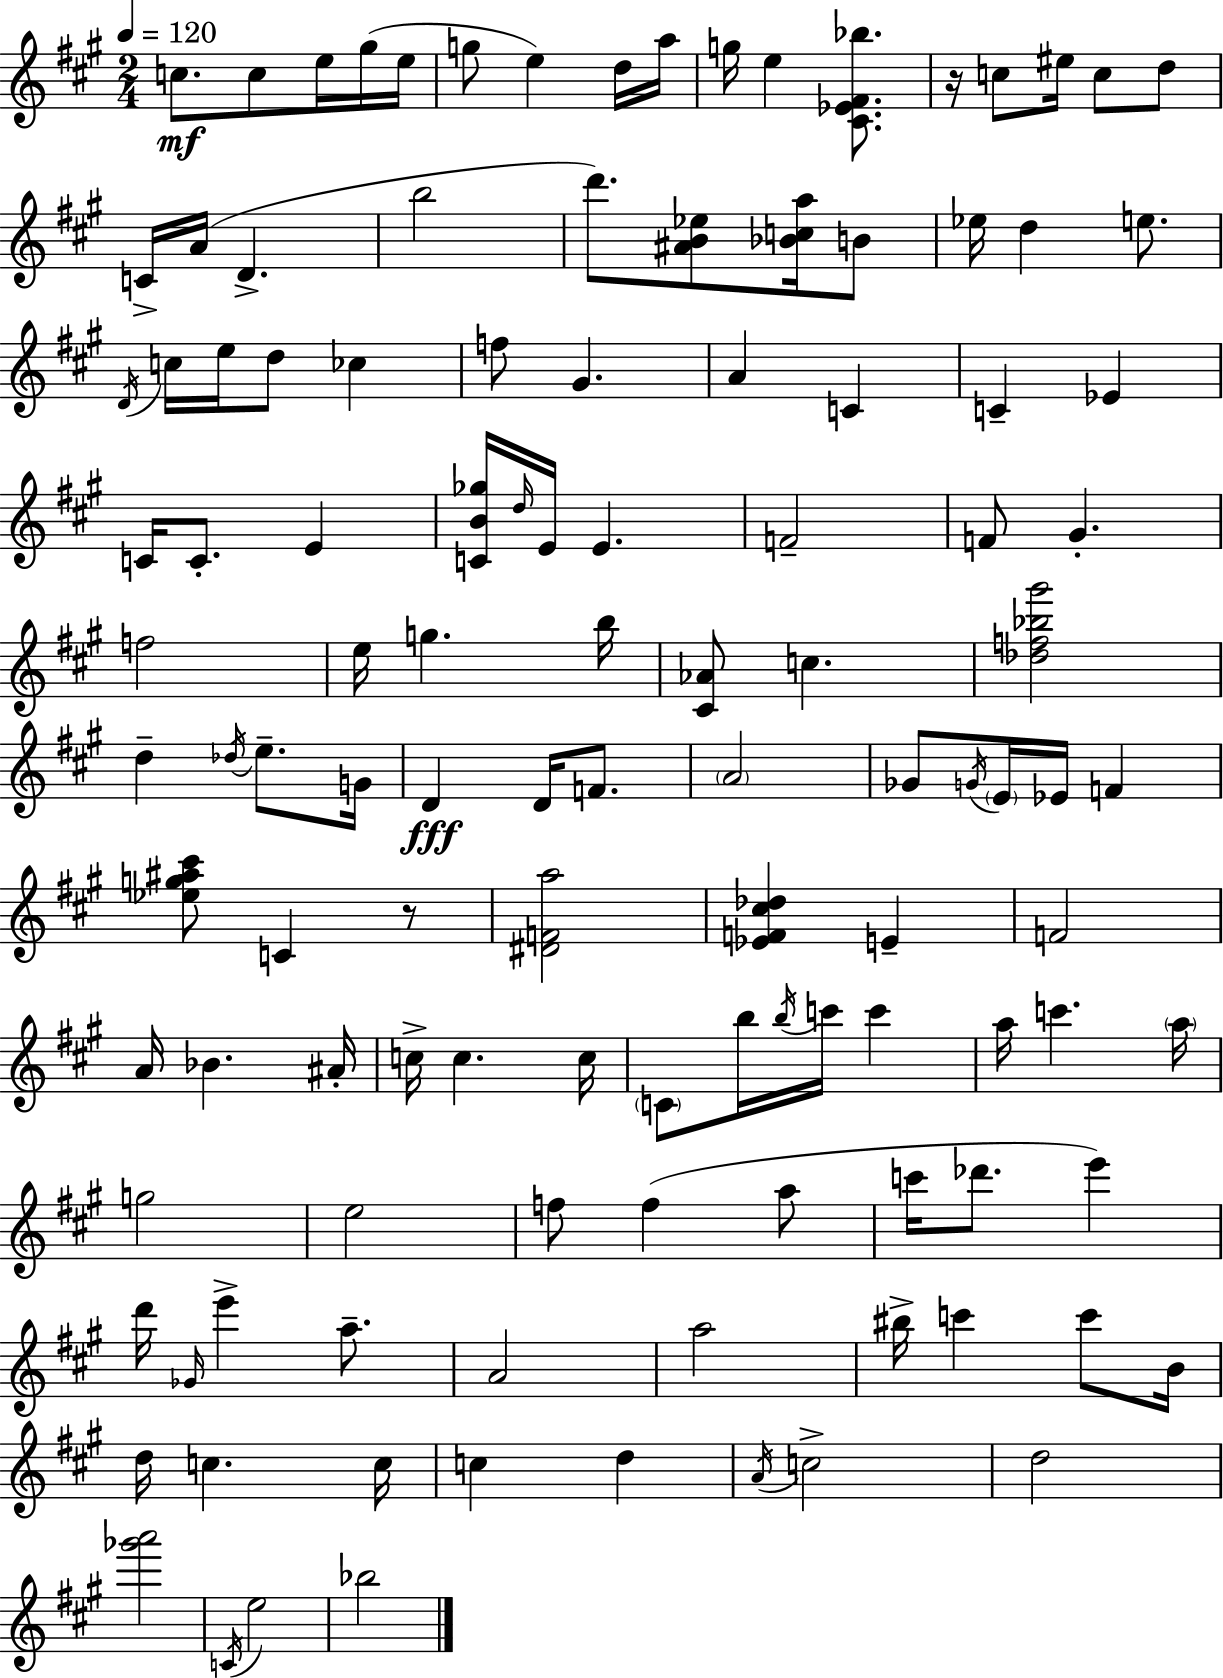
C5/e. C5/e E5/s G#5/s E5/s G5/e E5/q D5/s A5/s G5/s E5/q [C#4,Eb4,F#4,Bb5]/e. R/s C5/e E#5/s C5/e D5/e C4/s A4/s D4/q. B5/h D6/e. [A#4,B4,Eb5]/e [Bb4,C5,A5]/s B4/e Eb5/s D5/q E5/e. {D4/s} C5/s E5/s D5/e Cb5/q F5/e G#4/q. A4/q C4/q C4/q Eb4/q C4/s C4/e. E4/q [C4,B4,Gb5]/s {D5/s} E4/s E4/q. F4/h F4/e G#4/q. F5/h E5/s G5/q. B5/s [C#4,Ab4]/e C5/q. [Db5,F5,Bb5,G#6]/h D5/q {Db5/s} E5/e. G4/s D4/q D4/s F4/e. A4/h Gb4/e {G4/s} E4/s Eb4/s F4/q [Eb5,G5,A#5,C#6]/e C4/q R/e [D#4,F4,A5]/h [Eb4,F4,C#5,Db5]/q E4/q F4/h A4/s Bb4/q. A#4/s C5/s C5/q. C5/s C4/e B5/s {B5/s} C6/s C6/q A5/s C6/q. A5/s G5/h E5/h F5/e F5/q A5/e C6/s Db6/e. E6/q D6/s {Gb4/s} E6/q A5/e. A4/h A5/h B#5/s C6/q C6/e B4/s D5/s C5/q. C5/s C5/q D5/q {A4/s} C5/h D5/h [Gb6,A6]/h {C4/s} E5/h Bb5/h